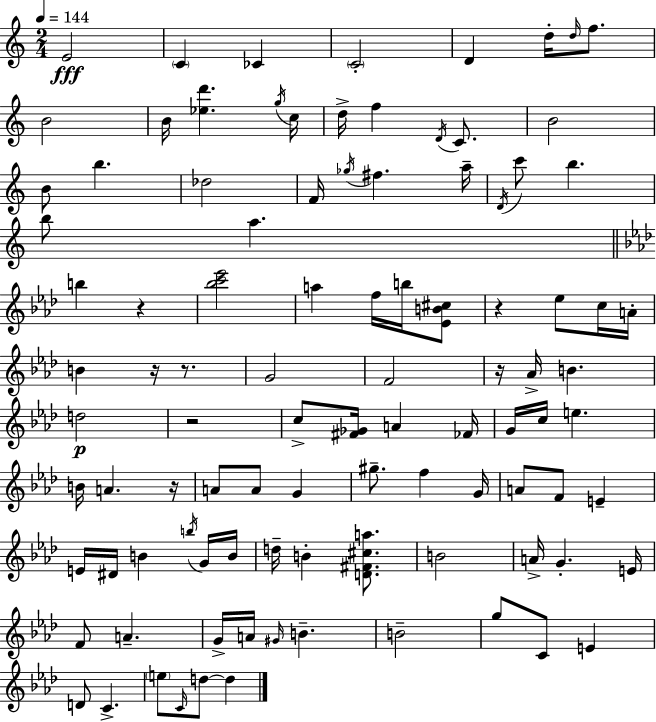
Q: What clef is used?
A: treble